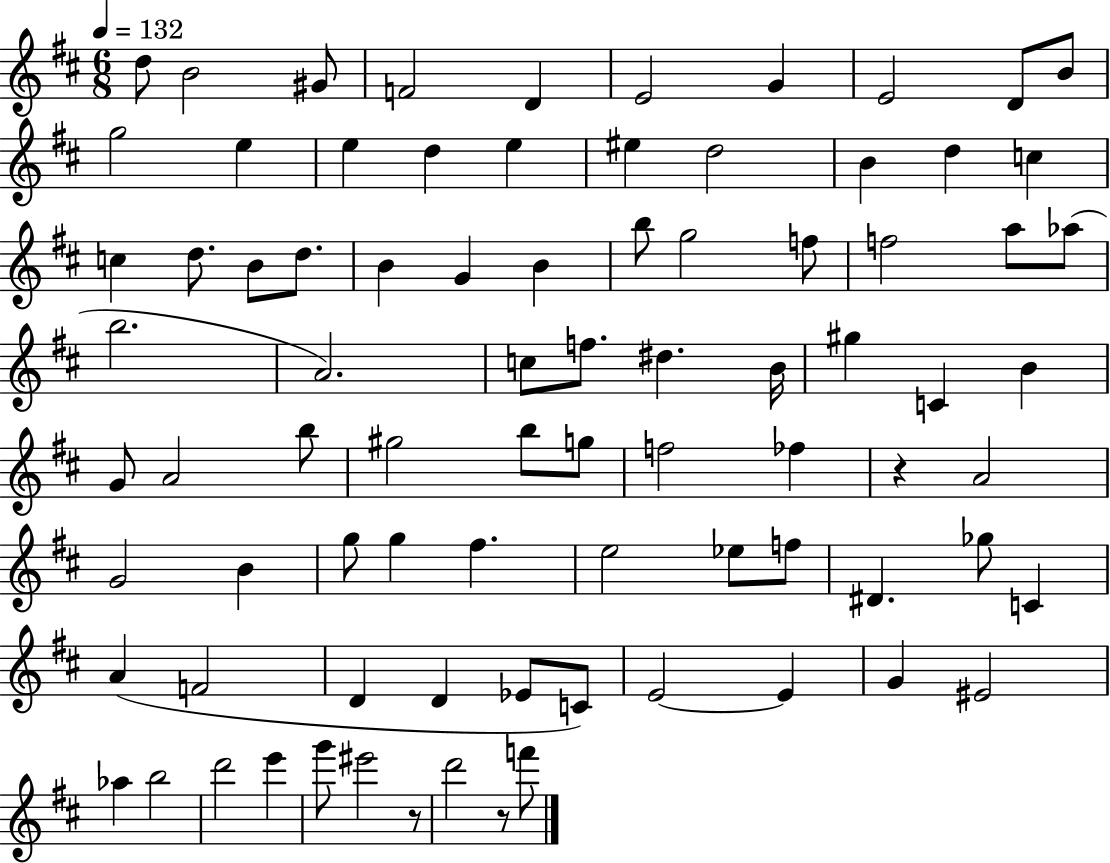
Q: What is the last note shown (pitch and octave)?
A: F6